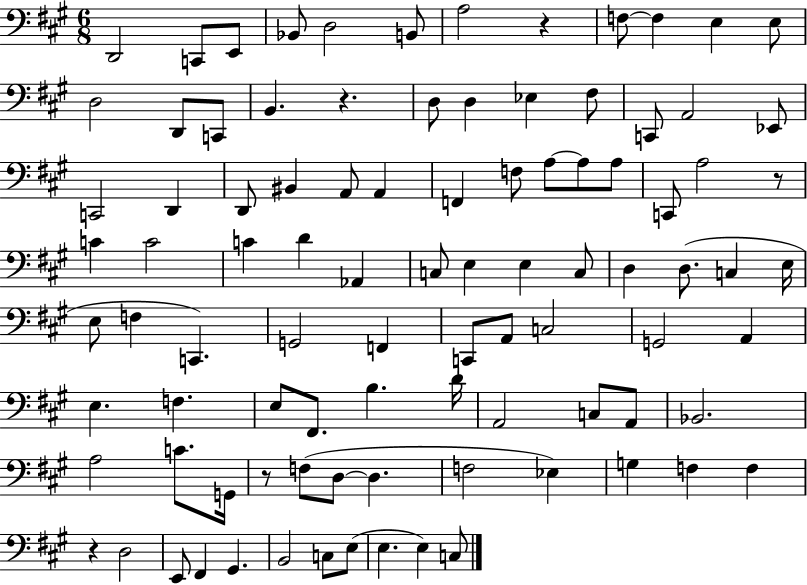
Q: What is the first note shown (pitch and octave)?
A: D2